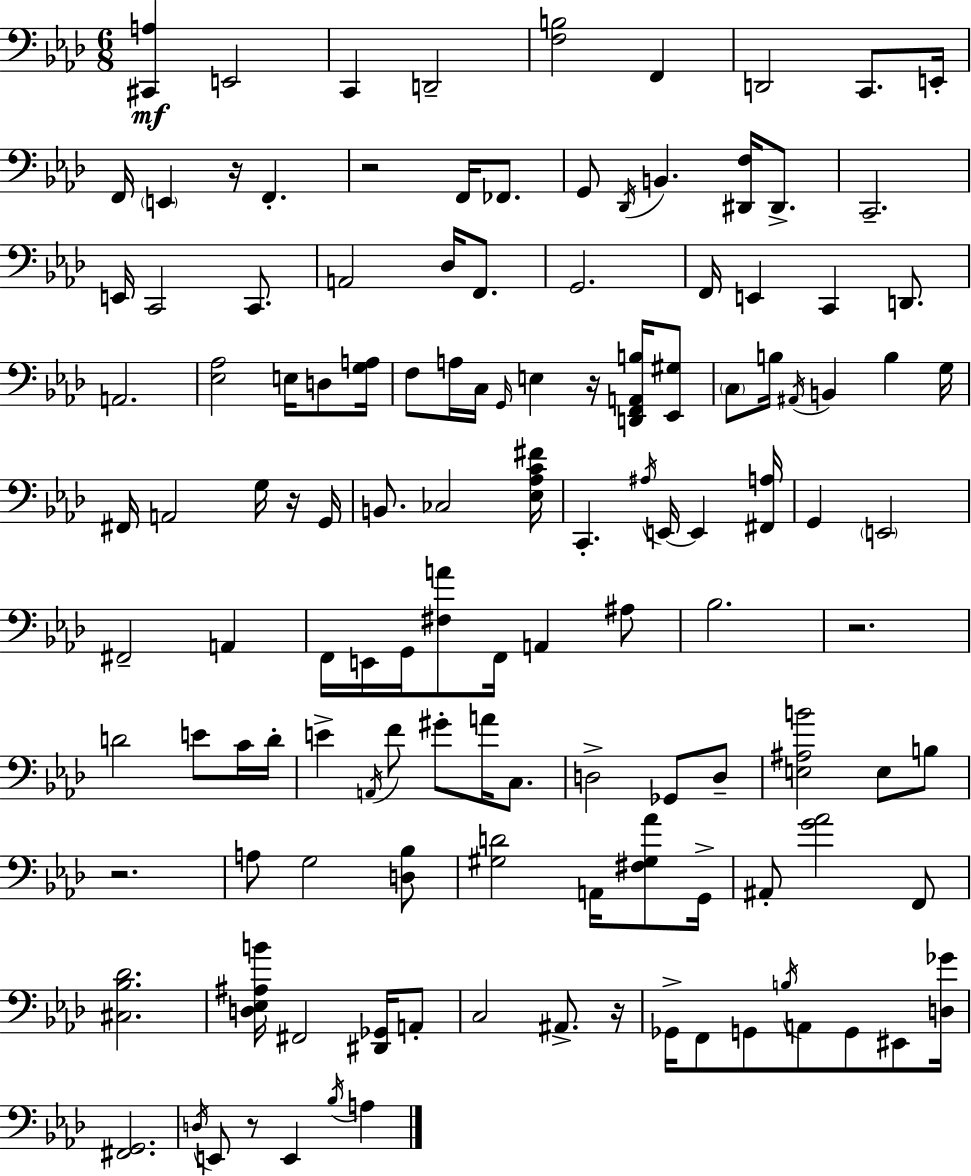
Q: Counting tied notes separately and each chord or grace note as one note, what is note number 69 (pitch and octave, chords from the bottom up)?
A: [F#3,A4]